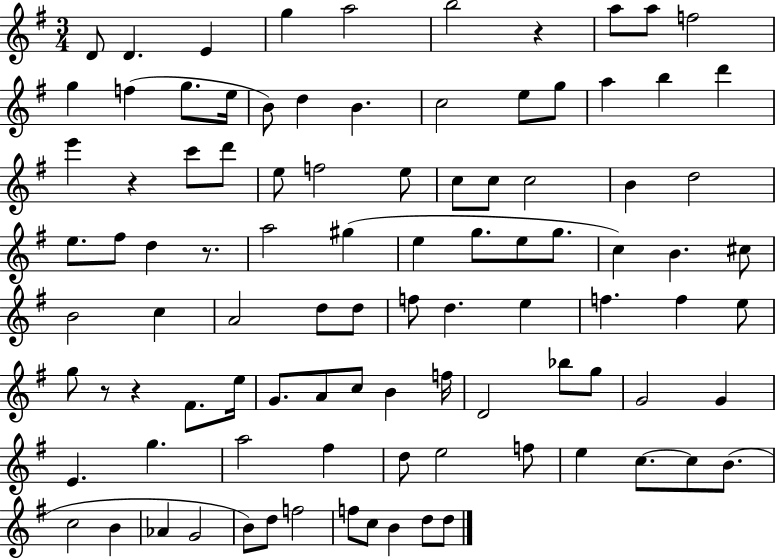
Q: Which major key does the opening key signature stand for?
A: G major